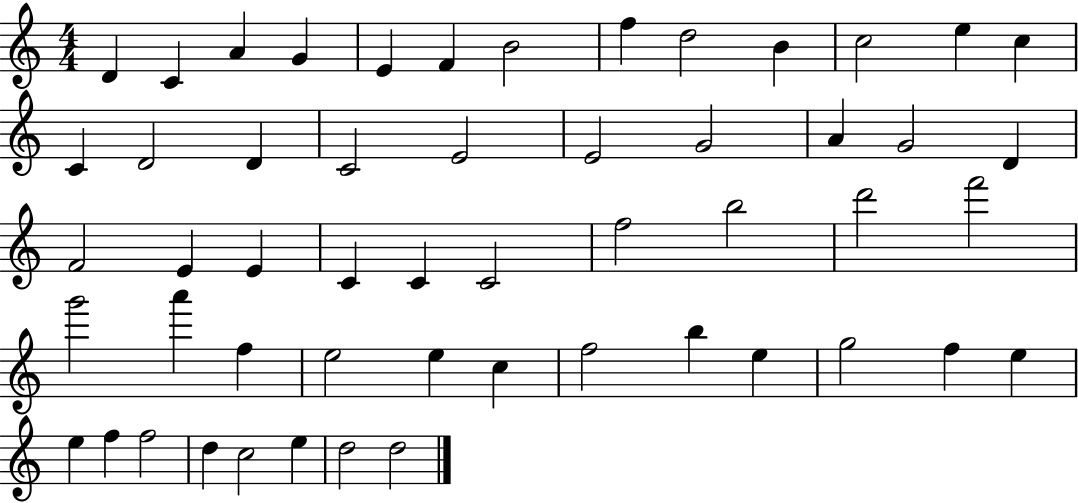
{
  \clef treble
  \numericTimeSignature
  \time 4/4
  \key c \major
  d'4 c'4 a'4 g'4 | e'4 f'4 b'2 | f''4 d''2 b'4 | c''2 e''4 c''4 | \break c'4 d'2 d'4 | c'2 e'2 | e'2 g'2 | a'4 g'2 d'4 | \break f'2 e'4 e'4 | c'4 c'4 c'2 | f''2 b''2 | d'''2 f'''2 | \break g'''2 a'''4 f''4 | e''2 e''4 c''4 | f''2 b''4 e''4 | g''2 f''4 e''4 | \break e''4 f''4 f''2 | d''4 c''2 e''4 | d''2 d''2 | \bar "|."
}